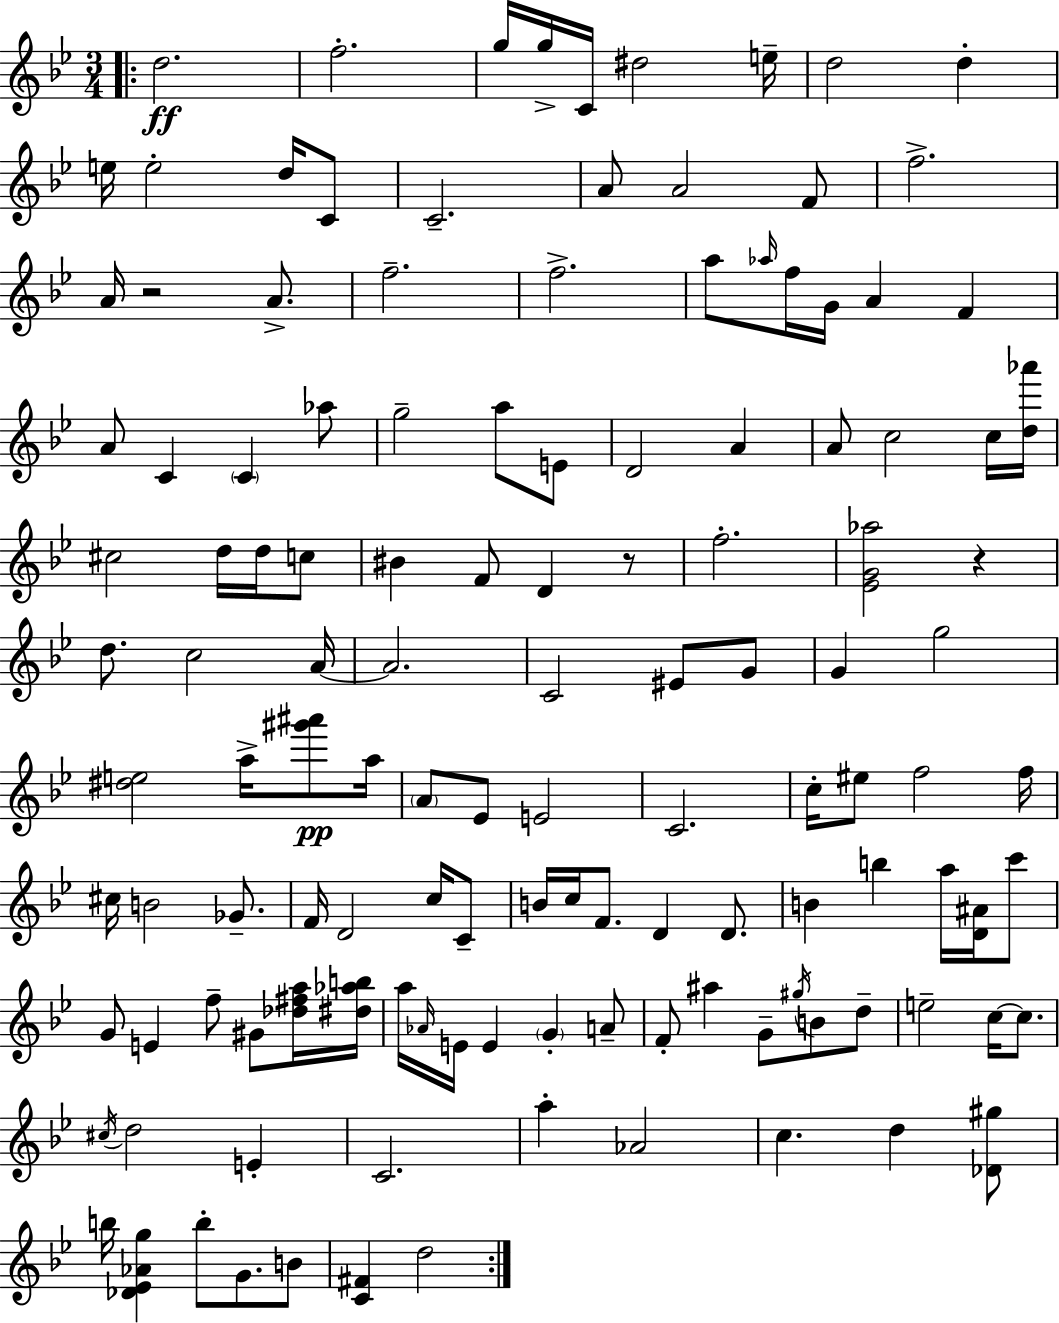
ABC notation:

X:1
T:
M:3/4
L:1/8
K:Bb
|: !ff!d6 | .f6 | g/2 !accent!g/2 C/2 ^d4 !tenuto!=e/2 | d4 .d2 |
=e/2 .=e4 d/2 C | !tenuto!C6 | A A4 F | !accent!f6 |
A/2 z4 !accent!A3/2 | !tenuto!f6 | !accent!f6 | a {_a/2} f/2 G/2 =A2 F2 |
A C2 C2 _a | !tenuto!g4 a =E | D4 A2 | A c4 c/2 [d_a']/2 |
^c4 d/2 d/2 =c | ^B2 F D2 z | .f6 | [EG_a]4 z2 |
d3/2 c4 A/2- | A6 | C4 ^E G | G2 g4 |
[^d=e]4 !accent!a/2 !pp![^g'^a'] =a/2 | A E =E4 | C6 | .c/2 ^e f4 f/2 |
^c/2 =B4 !tenuto!_G3/2 | F/2 D4 c/2 !tenuto!C | =B/2 c/2 F3/2 D2 D3/2 | =B2 =b2 a/2 [D^A]/2 c' |
G =E2 !tenuto!f ^G [_d^fa]/2 [^d_a=b]/2 | a/2 {_A/2} =E/2 =E2 .G2 !tenuto!=A | .F ^a2 !tenuto!G {/^g/2} =B !tenuto!d | !tenuto!=e4 c/2- c3/2 |
{/^c/2} d4 .=E2 | C6 | .a2 _A4 | c3 d2 [_D^g] |
=b/2 [_DE_Ag]2 .=b G3/2 =B | [C^F]2 d4 :|